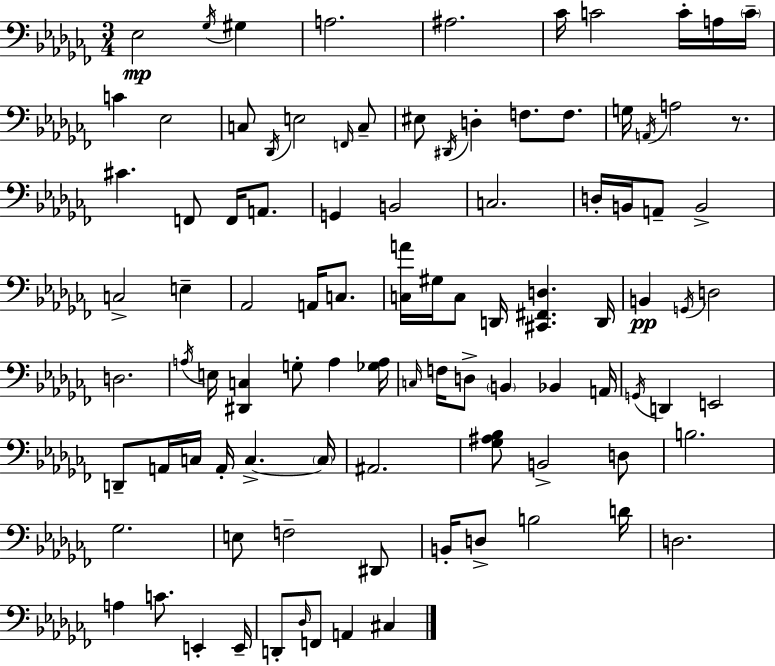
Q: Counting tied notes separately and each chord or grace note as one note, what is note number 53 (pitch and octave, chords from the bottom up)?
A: E3